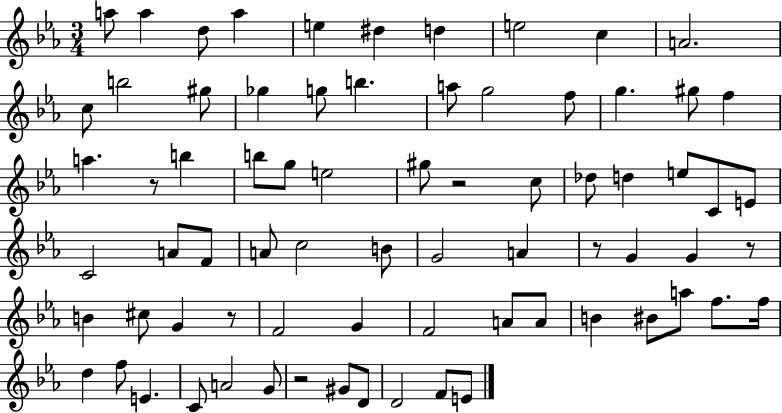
A5/e A5/q D5/e A5/q E5/q D#5/q D5/q E5/h C5/q A4/h. C5/e B5/h G#5/e Gb5/q G5/e B5/q. A5/e G5/h F5/e G5/q. G#5/e F5/q A5/q. R/e B5/q B5/e G5/e E5/h G#5/e R/h C5/e Db5/e D5/q E5/e C4/e E4/e C4/h A4/e F4/e A4/e C5/h B4/e G4/h A4/q R/e G4/q G4/q R/e B4/q C#5/e G4/q R/e F4/h G4/q F4/h A4/e A4/e B4/q B#4/e A5/e F5/e. F5/s D5/q F5/e E4/q. C4/e A4/h G4/e R/h G#4/e D4/e D4/h F4/e E4/e